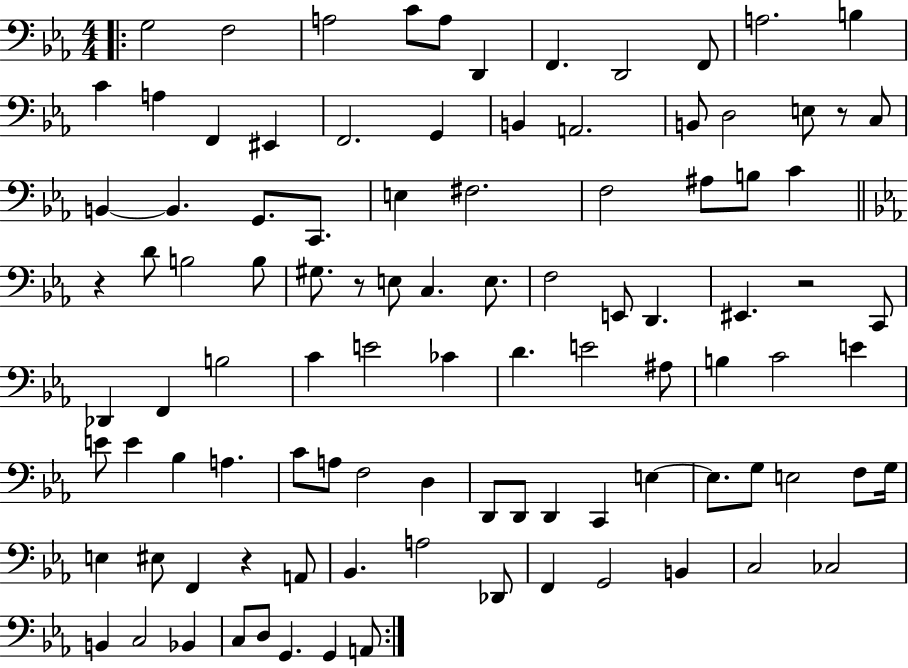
{
  \clef bass
  \numericTimeSignature
  \time 4/4
  \key ees \major
  \repeat volta 2 { \bar ".|:" g2 f2 | a2 c'8 a8 d,4 | f,4. d,2 f,8 | a2. b4 | \break c'4 a4 f,4 eis,4 | f,2. g,4 | b,4 a,2. | b,8 d2 e8 r8 c8 | \break b,4~ b,4. g,8. c,8. | e4 fis2. | f2 ais8 b8 c'4 | \bar "||" \break \key c \minor r4 d'8 b2 b8 | gis8. r8 e8 c4. e8. | f2 e,8 d,4. | eis,4. r2 c,8 | \break des,4 f,4 b2 | c'4 e'2 ces'4 | d'4. e'2 ais8 | b4 c'2 e'4 | \break e'8 e'4 bes4 a4. | c'8 a8 f2 d4 | d,8 d,8 d,4 c,4 e4~ | e8. g8 e2 f8 g16 | \break e4 eis8 f,4 r4 a,8 | bes,4. a2 des,8 | f,4 g,2 b,4 | c2 ces2 | \break b,4 c2 bes,4 | c8 d8 g,4. g,4 a,8 | }
}